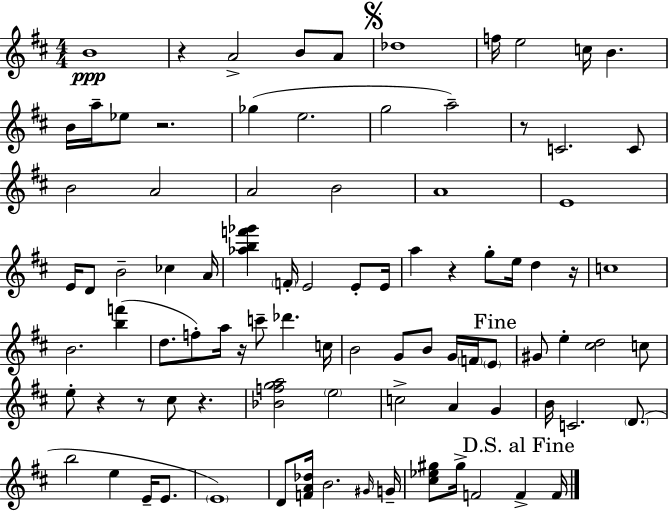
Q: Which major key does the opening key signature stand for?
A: D major